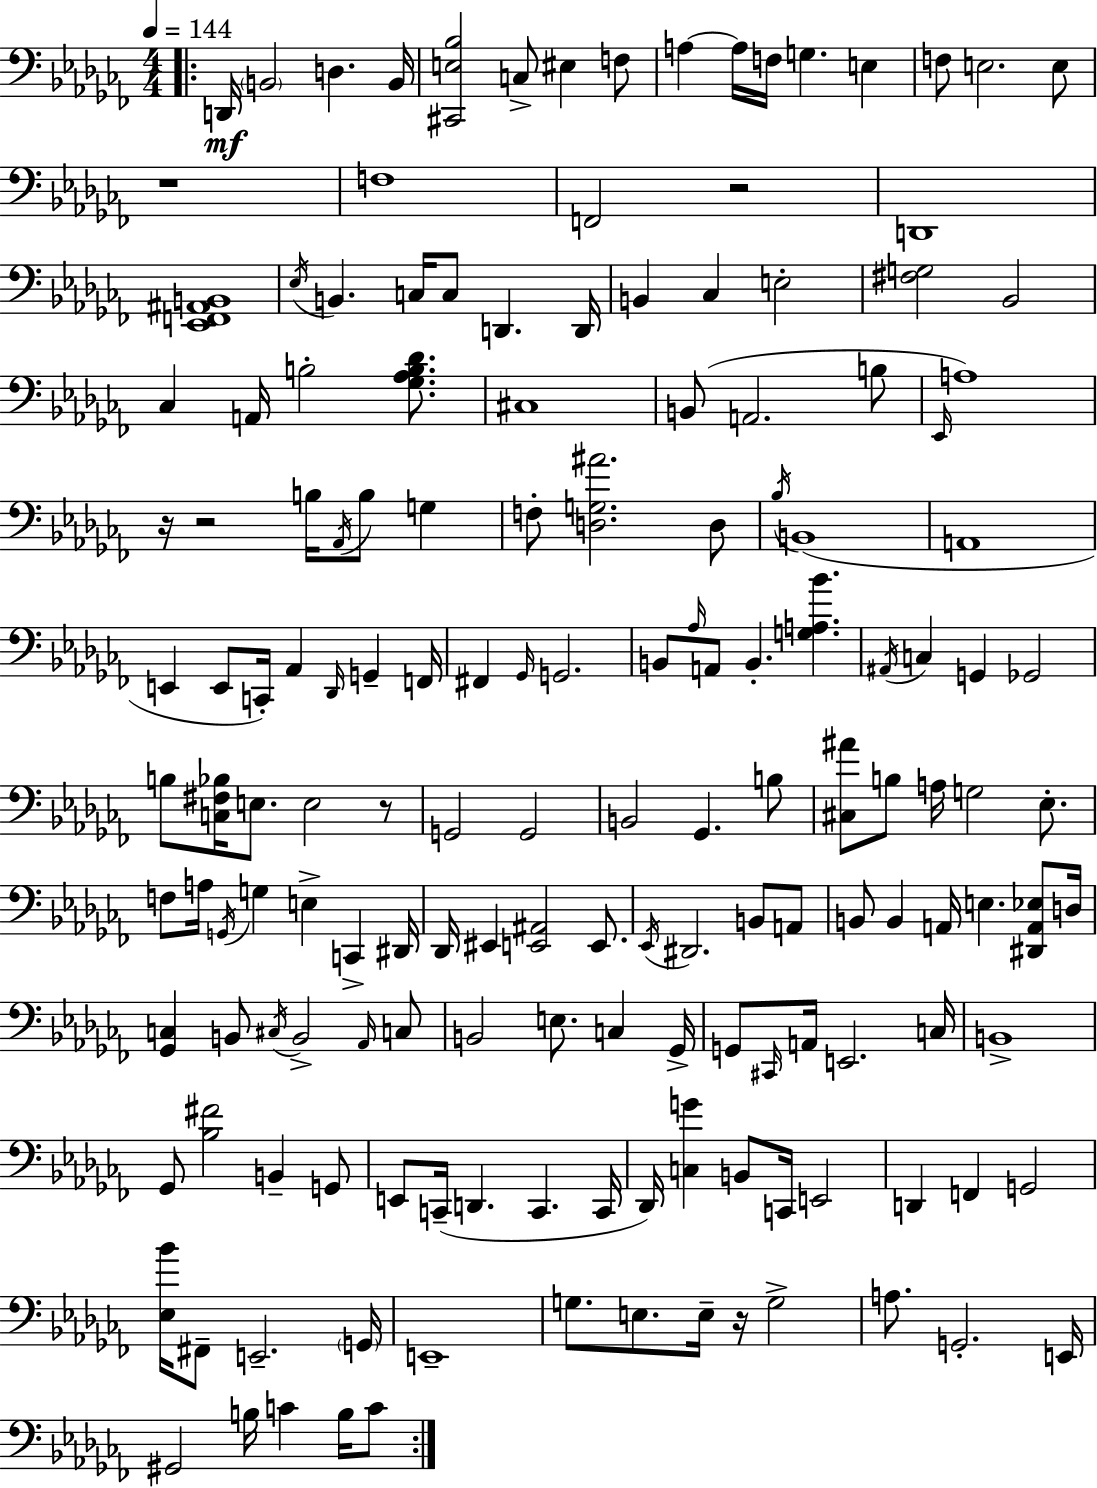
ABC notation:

X:1
T:
M:4/4
L:1/8
Q:1/4=144
K:Abm clef=bass
|: !mf!=D,,/2 =B,,4 =D,3 =B,,/2 | [^C,,=E,B,]4 !accent!=C, ^E,2 =F, | =A,2- =A,/2 =F,/2 =G,3 =E,2 | =F, =E,6 =E, |
z8 | =F,8 | =F,,4 z4 | =D,,8 |
[E,,=F,,^A,,=B,,]8 | {/E,/2} =B,,3 =C,/2 =C, =D,,3 =D,,/2 | =B,,2 C,2 .=E,4 | [^F,=G,]4 B,,4 |
C,2 =A,,/2 .=B,4 [G,_A,=B,D]3/2 | ^C,8 | (=B,, =A,,6 =B, | {E,,/2} =A,8) |
z/2 z4 =B,/2 {/A,,/2} =B, =G,2 | .=F, [=D,=G,^A]6 =D, | {/B,/2} (=B,,8 | =A,,8 |
=E,,2 =E,, .=C,,/2) A,,2 {D,,/2} !tenuto!=G,,2 =F,,/2 | ^F,,2 {G,,/2} =G,,6 | =B,, {A,/2} =A,, .=B,,3 [=G,=A,_B]3 | {/^A,,/2} =C,2 =G,,2 _G,,4 |
=B, [=C,^F,_B,]/2 =E,3/2 =E,4 z | =G,,4 =G,,4 | =B,,4 G,,3 =B, | [^C,^A] =B, =A,/2 =G,4 .E,3/2 |
=F, =A,/2 {/=G,,/2} =G,2 !accent!=E,2 !accent!=C,,2 ^D,,/2 | D,,/2 ^E,,2 [=E,,^A,,]4 =E,,3/2 | {/E,,/2} ^D,,6 =B,, =A,, | =B,, =B,,2 =A,,/2 =E,3 [^D,,=A,,_E,] =D,/2 |
[G,,=C,]2 =B,, {/^C,/2} !accent!=B,,4 {A,,/2} =C, | =B,,4 =E,3/2 =C,2 !accent!G,,/2 | =G,, {^C,,/2} =A,,/2 =E,,6 =C,/2 | !accent!=B,,8 |
G,, [B,^F]4 !tenuto!=B,,2 =G,, | =E,, (!tenuto!=C,,/2 =D,,3 =C,,3 =C,,/2 | D,,/2) [=C,=G]2 =B,, =C,,/2 =E,,4 | =D,,2 =F,,2 =G,,4 |
[E,B]/2 !tenuto!^F,, !tenuto!=E,,6 =G,,/2 | !tenuto!=E,,8 | =G,3/2 =E,3/2 !tenuto!=E,/2 z/2 !accent!=G,4 | =A,3/2 .=G,,6 =E,,/2 |
^G,,4 =B,/2 =C2 =B,/2 =C :|